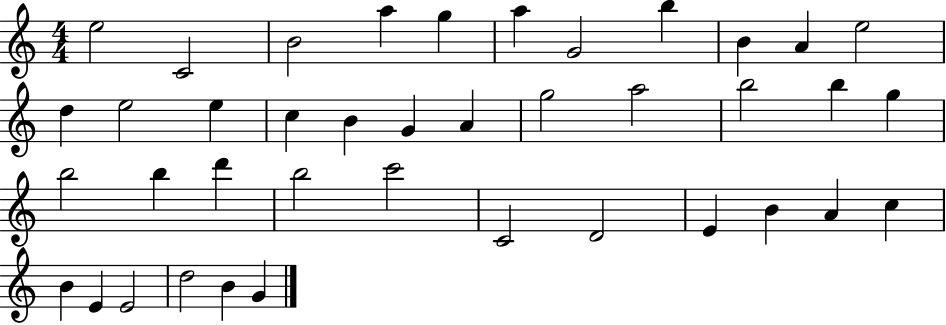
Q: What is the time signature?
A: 4/4